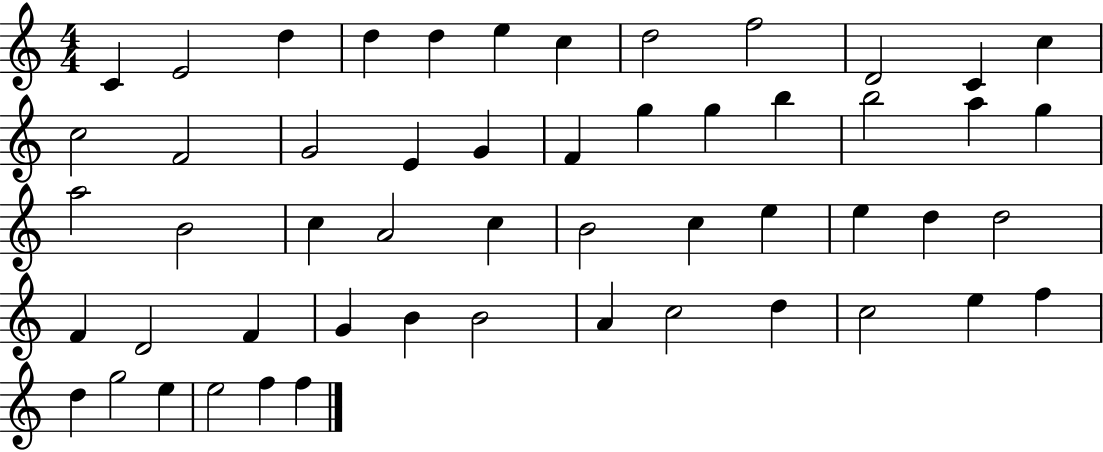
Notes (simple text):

C4/q E4/h D5/q D5/q D5/q E5/q C5/q D5/h F5/h D4/h C4/q C5/q C5/h F4/h G4/h E4/q G4/q F4/q G5/q G5/q B5/q B5/h A5/q G5/q A5/h B4/h C5/q A4/h C5/q B4/h C5/q E5/q E5/q D5/q D5/h F4/q D4/h F4/q G4/q B4/q B4/h A4/q C5/h D5/q C5/h E5/q F5/q D5/q G5/h E5/q E5/h F5/q F5/q